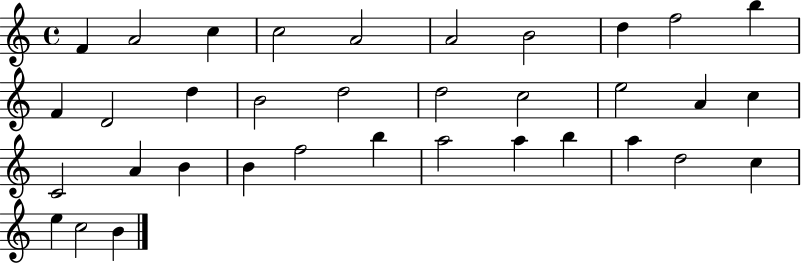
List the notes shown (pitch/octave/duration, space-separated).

F4/q A4/h C5/q C5/h A4/h A4/h B4/h D5/q F5/h B5/q F4/q D4/h D5/q B4/h D5/h D5/h C5/h E5/h A4/q C5/q C4/h A4/q B4/q B4/q F5/h B5/q A5/h A5/q B5/q A5/q D5/h C5/q E5/q C5/h B4/q